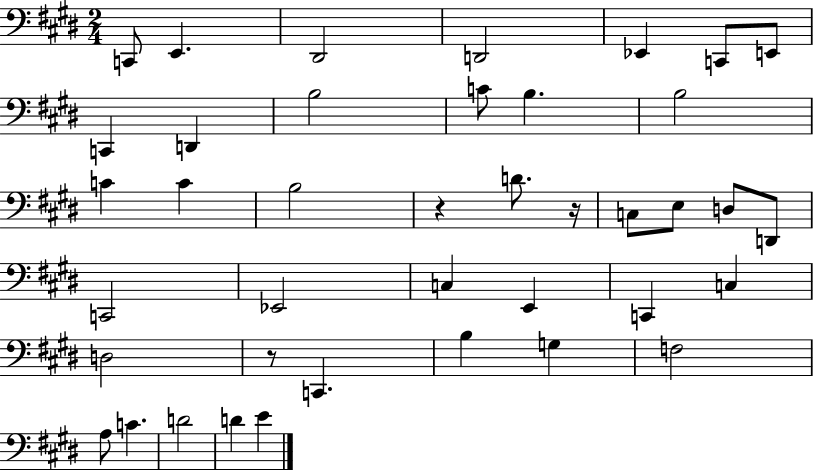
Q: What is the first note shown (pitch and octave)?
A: C2